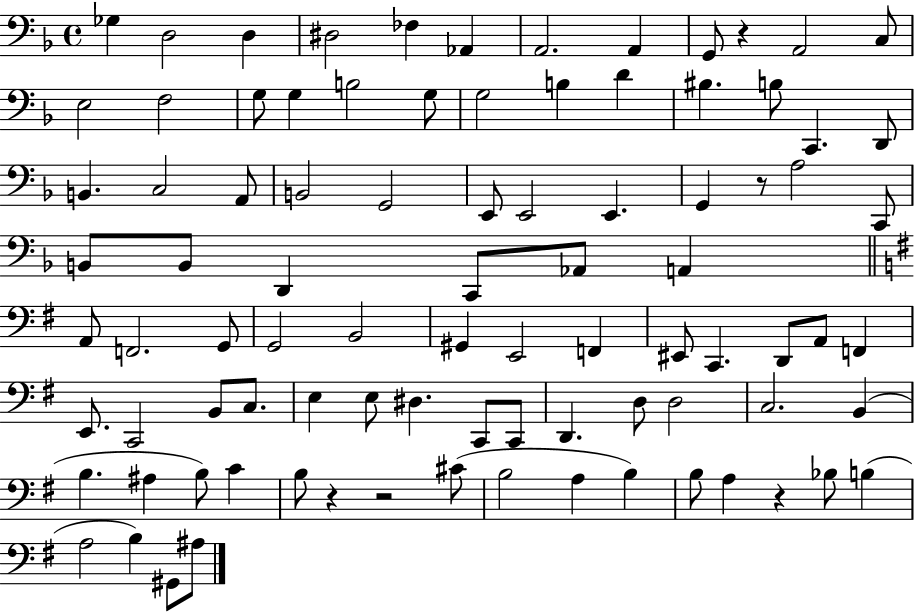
{
  \clef bass
  \time 4/4
  \defaultTimeSignature
  \key f \major
  ges4 d2 d4 | dis2 fes4 aes,4 | a,2. a,4 | g,8 r4 a,2 c8 | \break e2 f2 | g8 g4 b2 g8 | g2 b4 d'4 | bis4. b8 c,4. d,8 | \break b,4. c2 a,8 | b,2 g,2 | e,8 e,2 e,4. | g,4 r8 a2 c,8 | \break b,8 b,8 d,4 c,8 aes,8 a,4 | \bar "||" \break \key g \major a,8 f,2. g,8 | g,2 b,2 | gis,4 e,2 f,4 | eis,8 c,4. d,8 a,8 f,4 | \break e,8. c,2 b,8 c8. | e4 e8 dis4. c,8 c,8 | d,4. d8 d2 | c2. b,4( | \break b4. ais4 b8) c'4 | b8 r4 r2 cis'8( | b2 a4 b4) | b8 a4 r4 bes8 b4( | \break a2 b4) gis,8 ais8 | \bar "|."
}